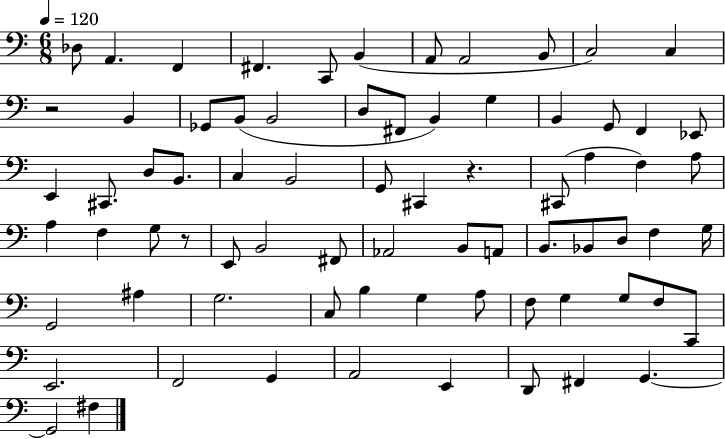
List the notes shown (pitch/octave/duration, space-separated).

Db3/e A2/q. F2/q F#2/q. C2/e B2/q A2/e A2/h B2/e C3/h C3/q R/h B2/q Gb2/e B2/e B2/h D3/e F#2/e B2/q G3/q B2/q G2/e F2/q Eb2/e E2/q C#2/e. D3/e B2/e. C3/q B2/h G2/e C#2/q R/q. C#2/e A3/q F3/q A3/e A3/q F3/q G3/e R/e E2/e B2/h F#2/e Ab2/h B2/e A2/e B2/e. Bb2/e D3/e F3/q G3/s G2/h A#3/q G3/h. C3/e B3/q G3/q A3/e F3/e G3/q G3/e F3/e C2/e E2/h. F2/h G2/q A2/h E2/q D2/e F#2/q G2/q. G2/h F#3/q